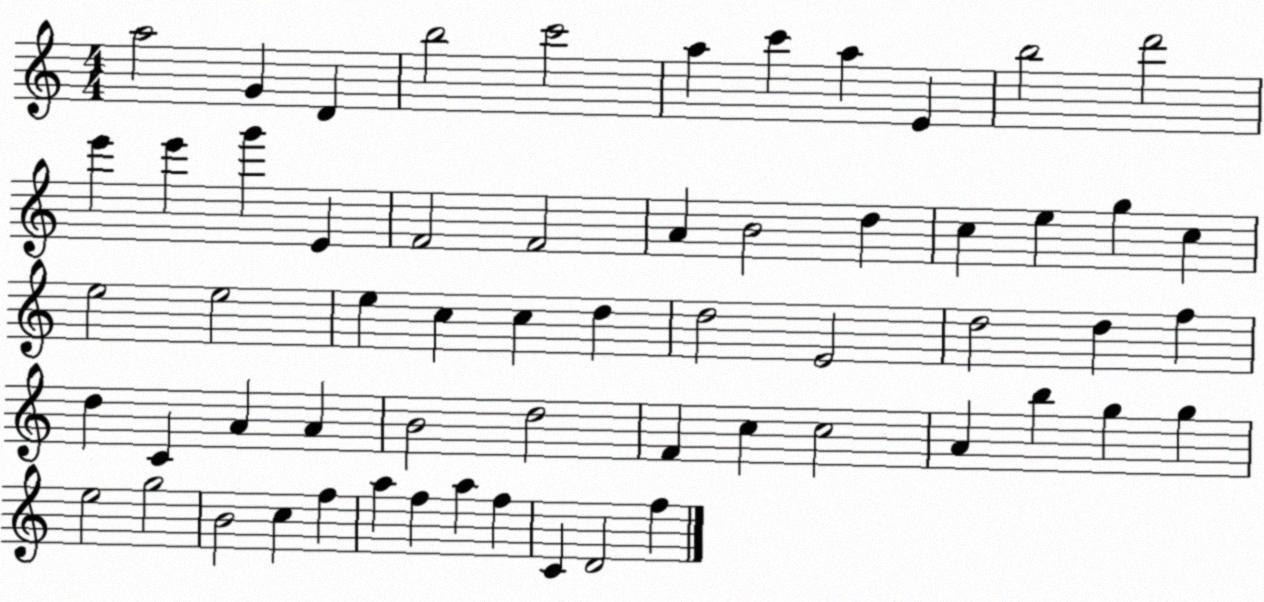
X:1
T:
M:4/4
L:1/8
K:C
a4 G2 D2 | b4 c'4 | a2 c'2 a2 E2 | b4 d'4 |
e'2 e'2 g'2 E2 | F4 F4 | A2 B4 d2 | c2 e2 g2 c2 |
e4 e4 | e2 c2 c2 d2 | d4 E4 | d4 d2 f2 |
d2 C2 A2 A2 | B4 d4 | F2 c2 c4 | A2 b2 g2 g2 |
e4 g4 | B4 c2 f2 | a2 f2 a2 f2 | C2 D4 f2 |]